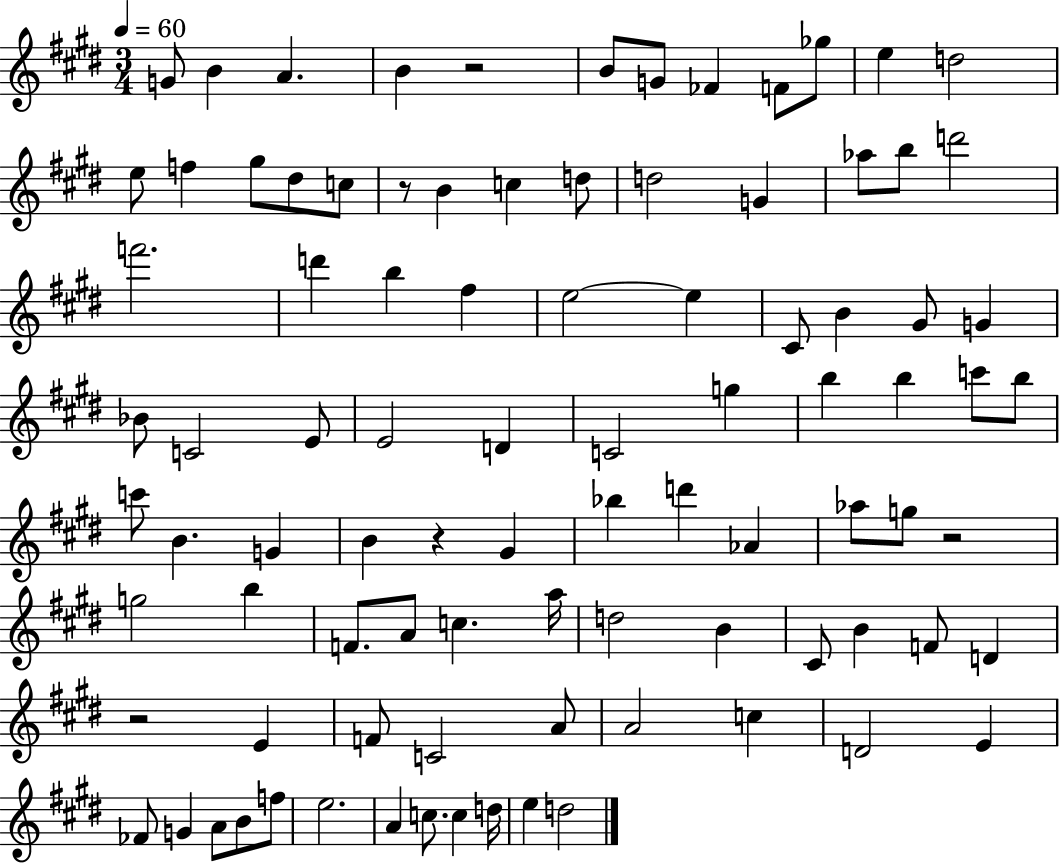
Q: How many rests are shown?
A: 5